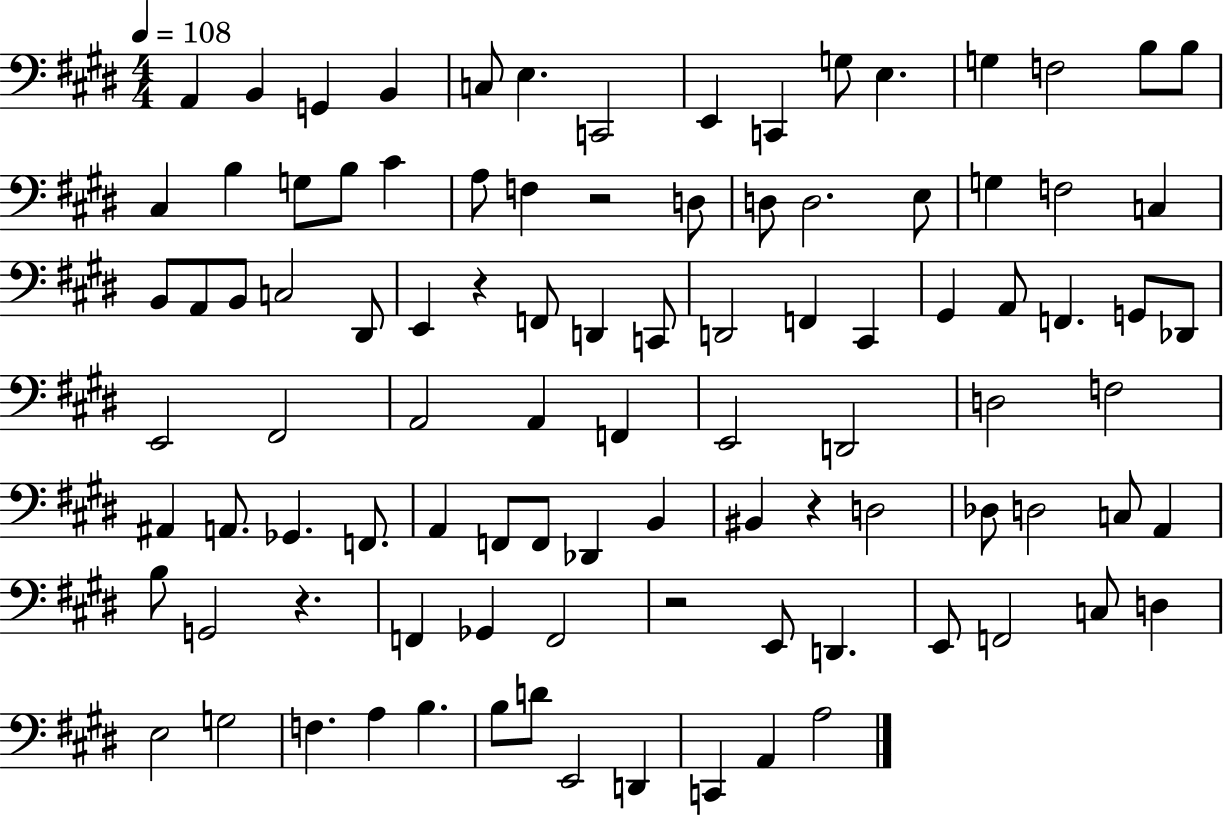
A2/q B2/q G2/q B2/q C3/e E3/q. C2/h E2/q C2/q G3/e E3/q. G3/q F3/h B3/e B3/e C#3/q B3/q G3/e B3/e C#4/q A3/e F3/q R/h D3/e D3/e D3/h. E3/e G3/q F3/h C3/q B2/e A2/e B2/e C3/h D#2/e E2/q R/q F2/e D2/q C2/e D2/h F2/q C#2/q G#2/q A2/e F2/q. G2/e Db2/e E2/h F#2/h A2/h A2/q F2/q E2/h D2/h D3/h F3/h A#2/q A2/e. Gb2/q. F2/e. A2/q F2/e F2/e Db2/q B2/q B#2/q R/q D3/h Db3/e D3/h C3/e A2/q B3/e G2/h R/q. F2/q Gb2/q F2/h R/h E2/e D2/q. E2/e F2/h C3/e D3/q E3/h G3/h F3/q. A3/q B3/q. B3/e D4/e E2/h D2/q C2/q A2/q A3/h